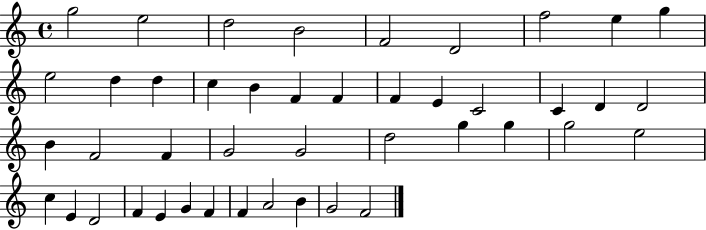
{
  \clef treble
  \time 4/4
  \defaultTimeSignature
  \key c \major
  g''2 e''2 | d''2 b'2 | f'2 d'2 | f''2 e''4 g''4 | \break e''2 d''4 d''4 | c''4 b'4 f'4 f'4 | f'4 e'4 c'2 | c'4 d'4 d'2 | \break b'4 f'2 f'4 | g'2 g'2 | d''2 g''4 g''4 | g''2 e''2 | \break c''4 e'4 d'2 | f'4 e'4 g'4 f'4 | f'4 a'2 b'4 | g'2 f'2 | \break \bar "|."
}